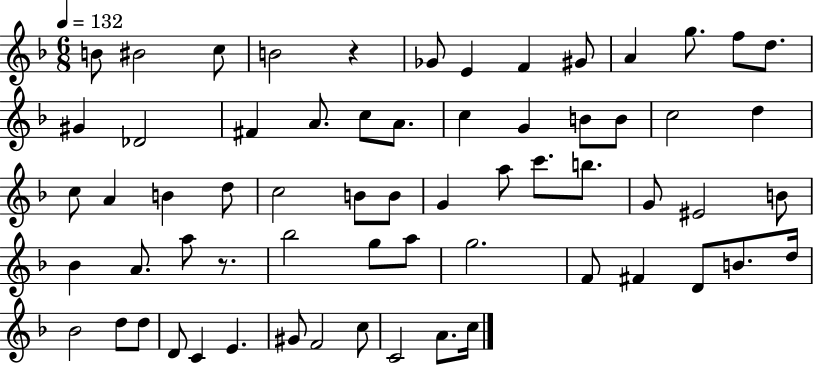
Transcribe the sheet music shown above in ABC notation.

X:1
T:
M:6/8
L:1/8
Q:1/4=132
K:F
=B ^B4 c | =B4 z2 | _G E2 F2 ^G | A2 g3/2 f d3/2 |
^G2 _D4 | ^F2 A3/2 c A3/2 | c2 G2 =B =B | c4 d2 |
c A2 =B2 d | c4 =B =B | G2 a c'3/2 =b3/2 | G ^E4 =B |
B2 A3/2 a z3/2 | b4 g a | g6 | F ^F2 D =B3/2 d/2 |
B4 d d | D C2 E3 | ^G F4 c | C4 A3/2 c/2 |]